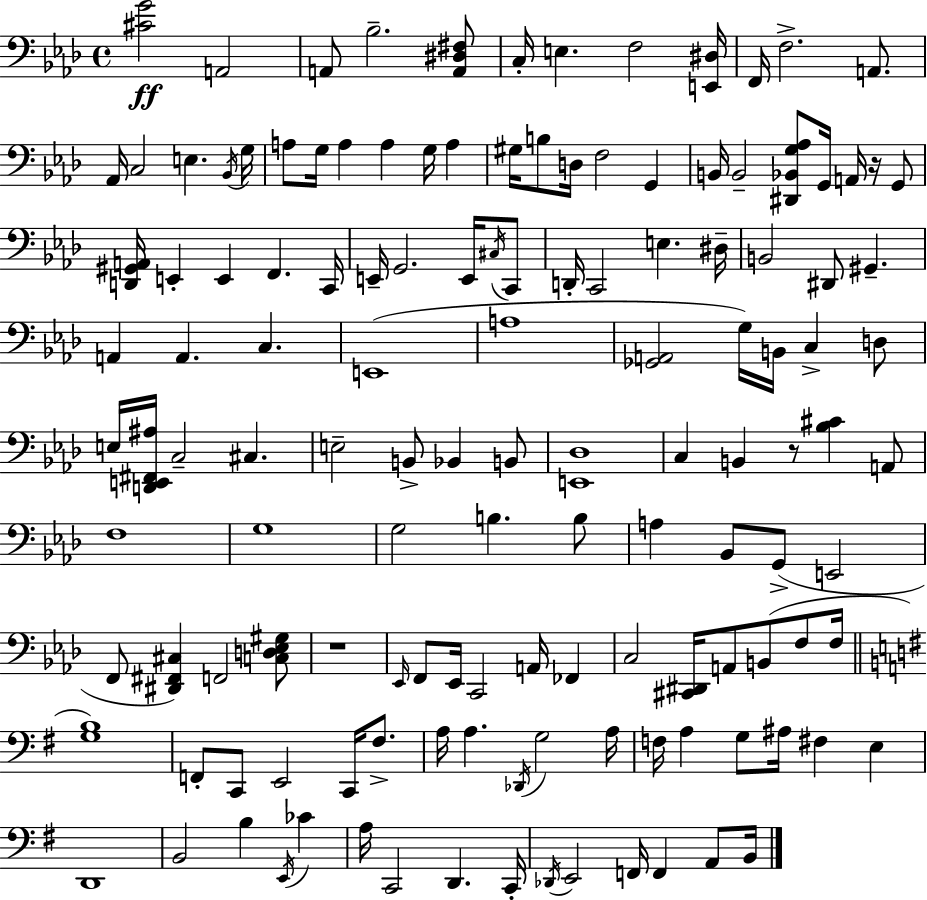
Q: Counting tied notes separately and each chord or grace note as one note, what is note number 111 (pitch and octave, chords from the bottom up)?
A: F3